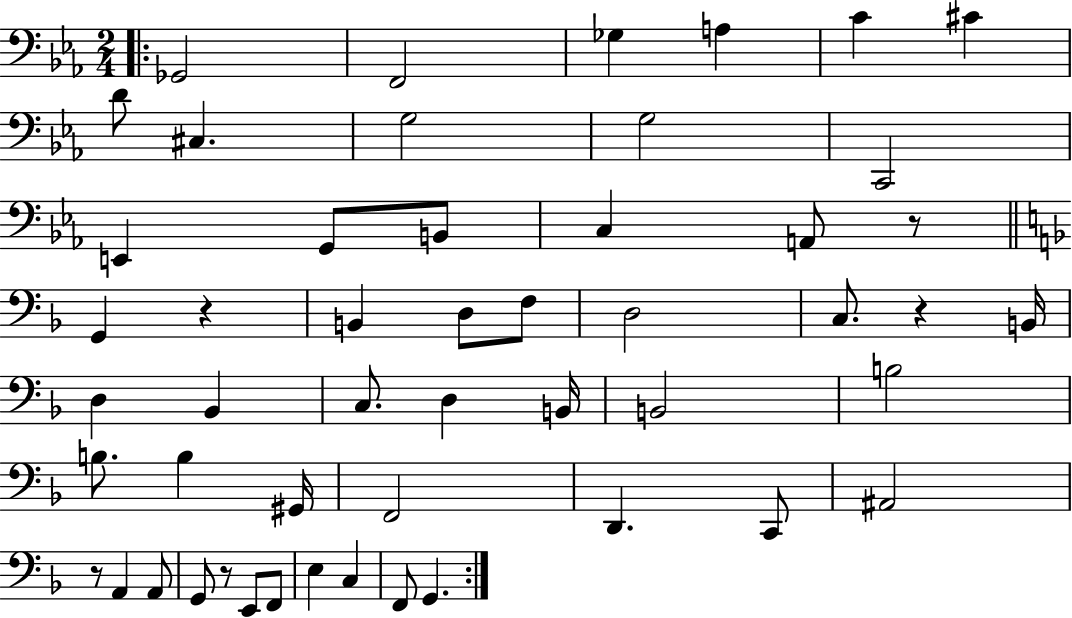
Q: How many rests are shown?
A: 5